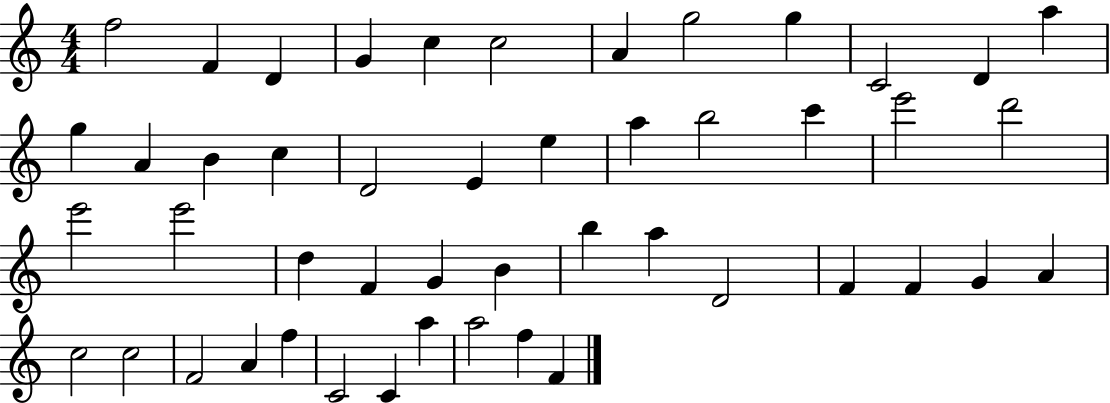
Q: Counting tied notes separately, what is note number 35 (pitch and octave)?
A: F4